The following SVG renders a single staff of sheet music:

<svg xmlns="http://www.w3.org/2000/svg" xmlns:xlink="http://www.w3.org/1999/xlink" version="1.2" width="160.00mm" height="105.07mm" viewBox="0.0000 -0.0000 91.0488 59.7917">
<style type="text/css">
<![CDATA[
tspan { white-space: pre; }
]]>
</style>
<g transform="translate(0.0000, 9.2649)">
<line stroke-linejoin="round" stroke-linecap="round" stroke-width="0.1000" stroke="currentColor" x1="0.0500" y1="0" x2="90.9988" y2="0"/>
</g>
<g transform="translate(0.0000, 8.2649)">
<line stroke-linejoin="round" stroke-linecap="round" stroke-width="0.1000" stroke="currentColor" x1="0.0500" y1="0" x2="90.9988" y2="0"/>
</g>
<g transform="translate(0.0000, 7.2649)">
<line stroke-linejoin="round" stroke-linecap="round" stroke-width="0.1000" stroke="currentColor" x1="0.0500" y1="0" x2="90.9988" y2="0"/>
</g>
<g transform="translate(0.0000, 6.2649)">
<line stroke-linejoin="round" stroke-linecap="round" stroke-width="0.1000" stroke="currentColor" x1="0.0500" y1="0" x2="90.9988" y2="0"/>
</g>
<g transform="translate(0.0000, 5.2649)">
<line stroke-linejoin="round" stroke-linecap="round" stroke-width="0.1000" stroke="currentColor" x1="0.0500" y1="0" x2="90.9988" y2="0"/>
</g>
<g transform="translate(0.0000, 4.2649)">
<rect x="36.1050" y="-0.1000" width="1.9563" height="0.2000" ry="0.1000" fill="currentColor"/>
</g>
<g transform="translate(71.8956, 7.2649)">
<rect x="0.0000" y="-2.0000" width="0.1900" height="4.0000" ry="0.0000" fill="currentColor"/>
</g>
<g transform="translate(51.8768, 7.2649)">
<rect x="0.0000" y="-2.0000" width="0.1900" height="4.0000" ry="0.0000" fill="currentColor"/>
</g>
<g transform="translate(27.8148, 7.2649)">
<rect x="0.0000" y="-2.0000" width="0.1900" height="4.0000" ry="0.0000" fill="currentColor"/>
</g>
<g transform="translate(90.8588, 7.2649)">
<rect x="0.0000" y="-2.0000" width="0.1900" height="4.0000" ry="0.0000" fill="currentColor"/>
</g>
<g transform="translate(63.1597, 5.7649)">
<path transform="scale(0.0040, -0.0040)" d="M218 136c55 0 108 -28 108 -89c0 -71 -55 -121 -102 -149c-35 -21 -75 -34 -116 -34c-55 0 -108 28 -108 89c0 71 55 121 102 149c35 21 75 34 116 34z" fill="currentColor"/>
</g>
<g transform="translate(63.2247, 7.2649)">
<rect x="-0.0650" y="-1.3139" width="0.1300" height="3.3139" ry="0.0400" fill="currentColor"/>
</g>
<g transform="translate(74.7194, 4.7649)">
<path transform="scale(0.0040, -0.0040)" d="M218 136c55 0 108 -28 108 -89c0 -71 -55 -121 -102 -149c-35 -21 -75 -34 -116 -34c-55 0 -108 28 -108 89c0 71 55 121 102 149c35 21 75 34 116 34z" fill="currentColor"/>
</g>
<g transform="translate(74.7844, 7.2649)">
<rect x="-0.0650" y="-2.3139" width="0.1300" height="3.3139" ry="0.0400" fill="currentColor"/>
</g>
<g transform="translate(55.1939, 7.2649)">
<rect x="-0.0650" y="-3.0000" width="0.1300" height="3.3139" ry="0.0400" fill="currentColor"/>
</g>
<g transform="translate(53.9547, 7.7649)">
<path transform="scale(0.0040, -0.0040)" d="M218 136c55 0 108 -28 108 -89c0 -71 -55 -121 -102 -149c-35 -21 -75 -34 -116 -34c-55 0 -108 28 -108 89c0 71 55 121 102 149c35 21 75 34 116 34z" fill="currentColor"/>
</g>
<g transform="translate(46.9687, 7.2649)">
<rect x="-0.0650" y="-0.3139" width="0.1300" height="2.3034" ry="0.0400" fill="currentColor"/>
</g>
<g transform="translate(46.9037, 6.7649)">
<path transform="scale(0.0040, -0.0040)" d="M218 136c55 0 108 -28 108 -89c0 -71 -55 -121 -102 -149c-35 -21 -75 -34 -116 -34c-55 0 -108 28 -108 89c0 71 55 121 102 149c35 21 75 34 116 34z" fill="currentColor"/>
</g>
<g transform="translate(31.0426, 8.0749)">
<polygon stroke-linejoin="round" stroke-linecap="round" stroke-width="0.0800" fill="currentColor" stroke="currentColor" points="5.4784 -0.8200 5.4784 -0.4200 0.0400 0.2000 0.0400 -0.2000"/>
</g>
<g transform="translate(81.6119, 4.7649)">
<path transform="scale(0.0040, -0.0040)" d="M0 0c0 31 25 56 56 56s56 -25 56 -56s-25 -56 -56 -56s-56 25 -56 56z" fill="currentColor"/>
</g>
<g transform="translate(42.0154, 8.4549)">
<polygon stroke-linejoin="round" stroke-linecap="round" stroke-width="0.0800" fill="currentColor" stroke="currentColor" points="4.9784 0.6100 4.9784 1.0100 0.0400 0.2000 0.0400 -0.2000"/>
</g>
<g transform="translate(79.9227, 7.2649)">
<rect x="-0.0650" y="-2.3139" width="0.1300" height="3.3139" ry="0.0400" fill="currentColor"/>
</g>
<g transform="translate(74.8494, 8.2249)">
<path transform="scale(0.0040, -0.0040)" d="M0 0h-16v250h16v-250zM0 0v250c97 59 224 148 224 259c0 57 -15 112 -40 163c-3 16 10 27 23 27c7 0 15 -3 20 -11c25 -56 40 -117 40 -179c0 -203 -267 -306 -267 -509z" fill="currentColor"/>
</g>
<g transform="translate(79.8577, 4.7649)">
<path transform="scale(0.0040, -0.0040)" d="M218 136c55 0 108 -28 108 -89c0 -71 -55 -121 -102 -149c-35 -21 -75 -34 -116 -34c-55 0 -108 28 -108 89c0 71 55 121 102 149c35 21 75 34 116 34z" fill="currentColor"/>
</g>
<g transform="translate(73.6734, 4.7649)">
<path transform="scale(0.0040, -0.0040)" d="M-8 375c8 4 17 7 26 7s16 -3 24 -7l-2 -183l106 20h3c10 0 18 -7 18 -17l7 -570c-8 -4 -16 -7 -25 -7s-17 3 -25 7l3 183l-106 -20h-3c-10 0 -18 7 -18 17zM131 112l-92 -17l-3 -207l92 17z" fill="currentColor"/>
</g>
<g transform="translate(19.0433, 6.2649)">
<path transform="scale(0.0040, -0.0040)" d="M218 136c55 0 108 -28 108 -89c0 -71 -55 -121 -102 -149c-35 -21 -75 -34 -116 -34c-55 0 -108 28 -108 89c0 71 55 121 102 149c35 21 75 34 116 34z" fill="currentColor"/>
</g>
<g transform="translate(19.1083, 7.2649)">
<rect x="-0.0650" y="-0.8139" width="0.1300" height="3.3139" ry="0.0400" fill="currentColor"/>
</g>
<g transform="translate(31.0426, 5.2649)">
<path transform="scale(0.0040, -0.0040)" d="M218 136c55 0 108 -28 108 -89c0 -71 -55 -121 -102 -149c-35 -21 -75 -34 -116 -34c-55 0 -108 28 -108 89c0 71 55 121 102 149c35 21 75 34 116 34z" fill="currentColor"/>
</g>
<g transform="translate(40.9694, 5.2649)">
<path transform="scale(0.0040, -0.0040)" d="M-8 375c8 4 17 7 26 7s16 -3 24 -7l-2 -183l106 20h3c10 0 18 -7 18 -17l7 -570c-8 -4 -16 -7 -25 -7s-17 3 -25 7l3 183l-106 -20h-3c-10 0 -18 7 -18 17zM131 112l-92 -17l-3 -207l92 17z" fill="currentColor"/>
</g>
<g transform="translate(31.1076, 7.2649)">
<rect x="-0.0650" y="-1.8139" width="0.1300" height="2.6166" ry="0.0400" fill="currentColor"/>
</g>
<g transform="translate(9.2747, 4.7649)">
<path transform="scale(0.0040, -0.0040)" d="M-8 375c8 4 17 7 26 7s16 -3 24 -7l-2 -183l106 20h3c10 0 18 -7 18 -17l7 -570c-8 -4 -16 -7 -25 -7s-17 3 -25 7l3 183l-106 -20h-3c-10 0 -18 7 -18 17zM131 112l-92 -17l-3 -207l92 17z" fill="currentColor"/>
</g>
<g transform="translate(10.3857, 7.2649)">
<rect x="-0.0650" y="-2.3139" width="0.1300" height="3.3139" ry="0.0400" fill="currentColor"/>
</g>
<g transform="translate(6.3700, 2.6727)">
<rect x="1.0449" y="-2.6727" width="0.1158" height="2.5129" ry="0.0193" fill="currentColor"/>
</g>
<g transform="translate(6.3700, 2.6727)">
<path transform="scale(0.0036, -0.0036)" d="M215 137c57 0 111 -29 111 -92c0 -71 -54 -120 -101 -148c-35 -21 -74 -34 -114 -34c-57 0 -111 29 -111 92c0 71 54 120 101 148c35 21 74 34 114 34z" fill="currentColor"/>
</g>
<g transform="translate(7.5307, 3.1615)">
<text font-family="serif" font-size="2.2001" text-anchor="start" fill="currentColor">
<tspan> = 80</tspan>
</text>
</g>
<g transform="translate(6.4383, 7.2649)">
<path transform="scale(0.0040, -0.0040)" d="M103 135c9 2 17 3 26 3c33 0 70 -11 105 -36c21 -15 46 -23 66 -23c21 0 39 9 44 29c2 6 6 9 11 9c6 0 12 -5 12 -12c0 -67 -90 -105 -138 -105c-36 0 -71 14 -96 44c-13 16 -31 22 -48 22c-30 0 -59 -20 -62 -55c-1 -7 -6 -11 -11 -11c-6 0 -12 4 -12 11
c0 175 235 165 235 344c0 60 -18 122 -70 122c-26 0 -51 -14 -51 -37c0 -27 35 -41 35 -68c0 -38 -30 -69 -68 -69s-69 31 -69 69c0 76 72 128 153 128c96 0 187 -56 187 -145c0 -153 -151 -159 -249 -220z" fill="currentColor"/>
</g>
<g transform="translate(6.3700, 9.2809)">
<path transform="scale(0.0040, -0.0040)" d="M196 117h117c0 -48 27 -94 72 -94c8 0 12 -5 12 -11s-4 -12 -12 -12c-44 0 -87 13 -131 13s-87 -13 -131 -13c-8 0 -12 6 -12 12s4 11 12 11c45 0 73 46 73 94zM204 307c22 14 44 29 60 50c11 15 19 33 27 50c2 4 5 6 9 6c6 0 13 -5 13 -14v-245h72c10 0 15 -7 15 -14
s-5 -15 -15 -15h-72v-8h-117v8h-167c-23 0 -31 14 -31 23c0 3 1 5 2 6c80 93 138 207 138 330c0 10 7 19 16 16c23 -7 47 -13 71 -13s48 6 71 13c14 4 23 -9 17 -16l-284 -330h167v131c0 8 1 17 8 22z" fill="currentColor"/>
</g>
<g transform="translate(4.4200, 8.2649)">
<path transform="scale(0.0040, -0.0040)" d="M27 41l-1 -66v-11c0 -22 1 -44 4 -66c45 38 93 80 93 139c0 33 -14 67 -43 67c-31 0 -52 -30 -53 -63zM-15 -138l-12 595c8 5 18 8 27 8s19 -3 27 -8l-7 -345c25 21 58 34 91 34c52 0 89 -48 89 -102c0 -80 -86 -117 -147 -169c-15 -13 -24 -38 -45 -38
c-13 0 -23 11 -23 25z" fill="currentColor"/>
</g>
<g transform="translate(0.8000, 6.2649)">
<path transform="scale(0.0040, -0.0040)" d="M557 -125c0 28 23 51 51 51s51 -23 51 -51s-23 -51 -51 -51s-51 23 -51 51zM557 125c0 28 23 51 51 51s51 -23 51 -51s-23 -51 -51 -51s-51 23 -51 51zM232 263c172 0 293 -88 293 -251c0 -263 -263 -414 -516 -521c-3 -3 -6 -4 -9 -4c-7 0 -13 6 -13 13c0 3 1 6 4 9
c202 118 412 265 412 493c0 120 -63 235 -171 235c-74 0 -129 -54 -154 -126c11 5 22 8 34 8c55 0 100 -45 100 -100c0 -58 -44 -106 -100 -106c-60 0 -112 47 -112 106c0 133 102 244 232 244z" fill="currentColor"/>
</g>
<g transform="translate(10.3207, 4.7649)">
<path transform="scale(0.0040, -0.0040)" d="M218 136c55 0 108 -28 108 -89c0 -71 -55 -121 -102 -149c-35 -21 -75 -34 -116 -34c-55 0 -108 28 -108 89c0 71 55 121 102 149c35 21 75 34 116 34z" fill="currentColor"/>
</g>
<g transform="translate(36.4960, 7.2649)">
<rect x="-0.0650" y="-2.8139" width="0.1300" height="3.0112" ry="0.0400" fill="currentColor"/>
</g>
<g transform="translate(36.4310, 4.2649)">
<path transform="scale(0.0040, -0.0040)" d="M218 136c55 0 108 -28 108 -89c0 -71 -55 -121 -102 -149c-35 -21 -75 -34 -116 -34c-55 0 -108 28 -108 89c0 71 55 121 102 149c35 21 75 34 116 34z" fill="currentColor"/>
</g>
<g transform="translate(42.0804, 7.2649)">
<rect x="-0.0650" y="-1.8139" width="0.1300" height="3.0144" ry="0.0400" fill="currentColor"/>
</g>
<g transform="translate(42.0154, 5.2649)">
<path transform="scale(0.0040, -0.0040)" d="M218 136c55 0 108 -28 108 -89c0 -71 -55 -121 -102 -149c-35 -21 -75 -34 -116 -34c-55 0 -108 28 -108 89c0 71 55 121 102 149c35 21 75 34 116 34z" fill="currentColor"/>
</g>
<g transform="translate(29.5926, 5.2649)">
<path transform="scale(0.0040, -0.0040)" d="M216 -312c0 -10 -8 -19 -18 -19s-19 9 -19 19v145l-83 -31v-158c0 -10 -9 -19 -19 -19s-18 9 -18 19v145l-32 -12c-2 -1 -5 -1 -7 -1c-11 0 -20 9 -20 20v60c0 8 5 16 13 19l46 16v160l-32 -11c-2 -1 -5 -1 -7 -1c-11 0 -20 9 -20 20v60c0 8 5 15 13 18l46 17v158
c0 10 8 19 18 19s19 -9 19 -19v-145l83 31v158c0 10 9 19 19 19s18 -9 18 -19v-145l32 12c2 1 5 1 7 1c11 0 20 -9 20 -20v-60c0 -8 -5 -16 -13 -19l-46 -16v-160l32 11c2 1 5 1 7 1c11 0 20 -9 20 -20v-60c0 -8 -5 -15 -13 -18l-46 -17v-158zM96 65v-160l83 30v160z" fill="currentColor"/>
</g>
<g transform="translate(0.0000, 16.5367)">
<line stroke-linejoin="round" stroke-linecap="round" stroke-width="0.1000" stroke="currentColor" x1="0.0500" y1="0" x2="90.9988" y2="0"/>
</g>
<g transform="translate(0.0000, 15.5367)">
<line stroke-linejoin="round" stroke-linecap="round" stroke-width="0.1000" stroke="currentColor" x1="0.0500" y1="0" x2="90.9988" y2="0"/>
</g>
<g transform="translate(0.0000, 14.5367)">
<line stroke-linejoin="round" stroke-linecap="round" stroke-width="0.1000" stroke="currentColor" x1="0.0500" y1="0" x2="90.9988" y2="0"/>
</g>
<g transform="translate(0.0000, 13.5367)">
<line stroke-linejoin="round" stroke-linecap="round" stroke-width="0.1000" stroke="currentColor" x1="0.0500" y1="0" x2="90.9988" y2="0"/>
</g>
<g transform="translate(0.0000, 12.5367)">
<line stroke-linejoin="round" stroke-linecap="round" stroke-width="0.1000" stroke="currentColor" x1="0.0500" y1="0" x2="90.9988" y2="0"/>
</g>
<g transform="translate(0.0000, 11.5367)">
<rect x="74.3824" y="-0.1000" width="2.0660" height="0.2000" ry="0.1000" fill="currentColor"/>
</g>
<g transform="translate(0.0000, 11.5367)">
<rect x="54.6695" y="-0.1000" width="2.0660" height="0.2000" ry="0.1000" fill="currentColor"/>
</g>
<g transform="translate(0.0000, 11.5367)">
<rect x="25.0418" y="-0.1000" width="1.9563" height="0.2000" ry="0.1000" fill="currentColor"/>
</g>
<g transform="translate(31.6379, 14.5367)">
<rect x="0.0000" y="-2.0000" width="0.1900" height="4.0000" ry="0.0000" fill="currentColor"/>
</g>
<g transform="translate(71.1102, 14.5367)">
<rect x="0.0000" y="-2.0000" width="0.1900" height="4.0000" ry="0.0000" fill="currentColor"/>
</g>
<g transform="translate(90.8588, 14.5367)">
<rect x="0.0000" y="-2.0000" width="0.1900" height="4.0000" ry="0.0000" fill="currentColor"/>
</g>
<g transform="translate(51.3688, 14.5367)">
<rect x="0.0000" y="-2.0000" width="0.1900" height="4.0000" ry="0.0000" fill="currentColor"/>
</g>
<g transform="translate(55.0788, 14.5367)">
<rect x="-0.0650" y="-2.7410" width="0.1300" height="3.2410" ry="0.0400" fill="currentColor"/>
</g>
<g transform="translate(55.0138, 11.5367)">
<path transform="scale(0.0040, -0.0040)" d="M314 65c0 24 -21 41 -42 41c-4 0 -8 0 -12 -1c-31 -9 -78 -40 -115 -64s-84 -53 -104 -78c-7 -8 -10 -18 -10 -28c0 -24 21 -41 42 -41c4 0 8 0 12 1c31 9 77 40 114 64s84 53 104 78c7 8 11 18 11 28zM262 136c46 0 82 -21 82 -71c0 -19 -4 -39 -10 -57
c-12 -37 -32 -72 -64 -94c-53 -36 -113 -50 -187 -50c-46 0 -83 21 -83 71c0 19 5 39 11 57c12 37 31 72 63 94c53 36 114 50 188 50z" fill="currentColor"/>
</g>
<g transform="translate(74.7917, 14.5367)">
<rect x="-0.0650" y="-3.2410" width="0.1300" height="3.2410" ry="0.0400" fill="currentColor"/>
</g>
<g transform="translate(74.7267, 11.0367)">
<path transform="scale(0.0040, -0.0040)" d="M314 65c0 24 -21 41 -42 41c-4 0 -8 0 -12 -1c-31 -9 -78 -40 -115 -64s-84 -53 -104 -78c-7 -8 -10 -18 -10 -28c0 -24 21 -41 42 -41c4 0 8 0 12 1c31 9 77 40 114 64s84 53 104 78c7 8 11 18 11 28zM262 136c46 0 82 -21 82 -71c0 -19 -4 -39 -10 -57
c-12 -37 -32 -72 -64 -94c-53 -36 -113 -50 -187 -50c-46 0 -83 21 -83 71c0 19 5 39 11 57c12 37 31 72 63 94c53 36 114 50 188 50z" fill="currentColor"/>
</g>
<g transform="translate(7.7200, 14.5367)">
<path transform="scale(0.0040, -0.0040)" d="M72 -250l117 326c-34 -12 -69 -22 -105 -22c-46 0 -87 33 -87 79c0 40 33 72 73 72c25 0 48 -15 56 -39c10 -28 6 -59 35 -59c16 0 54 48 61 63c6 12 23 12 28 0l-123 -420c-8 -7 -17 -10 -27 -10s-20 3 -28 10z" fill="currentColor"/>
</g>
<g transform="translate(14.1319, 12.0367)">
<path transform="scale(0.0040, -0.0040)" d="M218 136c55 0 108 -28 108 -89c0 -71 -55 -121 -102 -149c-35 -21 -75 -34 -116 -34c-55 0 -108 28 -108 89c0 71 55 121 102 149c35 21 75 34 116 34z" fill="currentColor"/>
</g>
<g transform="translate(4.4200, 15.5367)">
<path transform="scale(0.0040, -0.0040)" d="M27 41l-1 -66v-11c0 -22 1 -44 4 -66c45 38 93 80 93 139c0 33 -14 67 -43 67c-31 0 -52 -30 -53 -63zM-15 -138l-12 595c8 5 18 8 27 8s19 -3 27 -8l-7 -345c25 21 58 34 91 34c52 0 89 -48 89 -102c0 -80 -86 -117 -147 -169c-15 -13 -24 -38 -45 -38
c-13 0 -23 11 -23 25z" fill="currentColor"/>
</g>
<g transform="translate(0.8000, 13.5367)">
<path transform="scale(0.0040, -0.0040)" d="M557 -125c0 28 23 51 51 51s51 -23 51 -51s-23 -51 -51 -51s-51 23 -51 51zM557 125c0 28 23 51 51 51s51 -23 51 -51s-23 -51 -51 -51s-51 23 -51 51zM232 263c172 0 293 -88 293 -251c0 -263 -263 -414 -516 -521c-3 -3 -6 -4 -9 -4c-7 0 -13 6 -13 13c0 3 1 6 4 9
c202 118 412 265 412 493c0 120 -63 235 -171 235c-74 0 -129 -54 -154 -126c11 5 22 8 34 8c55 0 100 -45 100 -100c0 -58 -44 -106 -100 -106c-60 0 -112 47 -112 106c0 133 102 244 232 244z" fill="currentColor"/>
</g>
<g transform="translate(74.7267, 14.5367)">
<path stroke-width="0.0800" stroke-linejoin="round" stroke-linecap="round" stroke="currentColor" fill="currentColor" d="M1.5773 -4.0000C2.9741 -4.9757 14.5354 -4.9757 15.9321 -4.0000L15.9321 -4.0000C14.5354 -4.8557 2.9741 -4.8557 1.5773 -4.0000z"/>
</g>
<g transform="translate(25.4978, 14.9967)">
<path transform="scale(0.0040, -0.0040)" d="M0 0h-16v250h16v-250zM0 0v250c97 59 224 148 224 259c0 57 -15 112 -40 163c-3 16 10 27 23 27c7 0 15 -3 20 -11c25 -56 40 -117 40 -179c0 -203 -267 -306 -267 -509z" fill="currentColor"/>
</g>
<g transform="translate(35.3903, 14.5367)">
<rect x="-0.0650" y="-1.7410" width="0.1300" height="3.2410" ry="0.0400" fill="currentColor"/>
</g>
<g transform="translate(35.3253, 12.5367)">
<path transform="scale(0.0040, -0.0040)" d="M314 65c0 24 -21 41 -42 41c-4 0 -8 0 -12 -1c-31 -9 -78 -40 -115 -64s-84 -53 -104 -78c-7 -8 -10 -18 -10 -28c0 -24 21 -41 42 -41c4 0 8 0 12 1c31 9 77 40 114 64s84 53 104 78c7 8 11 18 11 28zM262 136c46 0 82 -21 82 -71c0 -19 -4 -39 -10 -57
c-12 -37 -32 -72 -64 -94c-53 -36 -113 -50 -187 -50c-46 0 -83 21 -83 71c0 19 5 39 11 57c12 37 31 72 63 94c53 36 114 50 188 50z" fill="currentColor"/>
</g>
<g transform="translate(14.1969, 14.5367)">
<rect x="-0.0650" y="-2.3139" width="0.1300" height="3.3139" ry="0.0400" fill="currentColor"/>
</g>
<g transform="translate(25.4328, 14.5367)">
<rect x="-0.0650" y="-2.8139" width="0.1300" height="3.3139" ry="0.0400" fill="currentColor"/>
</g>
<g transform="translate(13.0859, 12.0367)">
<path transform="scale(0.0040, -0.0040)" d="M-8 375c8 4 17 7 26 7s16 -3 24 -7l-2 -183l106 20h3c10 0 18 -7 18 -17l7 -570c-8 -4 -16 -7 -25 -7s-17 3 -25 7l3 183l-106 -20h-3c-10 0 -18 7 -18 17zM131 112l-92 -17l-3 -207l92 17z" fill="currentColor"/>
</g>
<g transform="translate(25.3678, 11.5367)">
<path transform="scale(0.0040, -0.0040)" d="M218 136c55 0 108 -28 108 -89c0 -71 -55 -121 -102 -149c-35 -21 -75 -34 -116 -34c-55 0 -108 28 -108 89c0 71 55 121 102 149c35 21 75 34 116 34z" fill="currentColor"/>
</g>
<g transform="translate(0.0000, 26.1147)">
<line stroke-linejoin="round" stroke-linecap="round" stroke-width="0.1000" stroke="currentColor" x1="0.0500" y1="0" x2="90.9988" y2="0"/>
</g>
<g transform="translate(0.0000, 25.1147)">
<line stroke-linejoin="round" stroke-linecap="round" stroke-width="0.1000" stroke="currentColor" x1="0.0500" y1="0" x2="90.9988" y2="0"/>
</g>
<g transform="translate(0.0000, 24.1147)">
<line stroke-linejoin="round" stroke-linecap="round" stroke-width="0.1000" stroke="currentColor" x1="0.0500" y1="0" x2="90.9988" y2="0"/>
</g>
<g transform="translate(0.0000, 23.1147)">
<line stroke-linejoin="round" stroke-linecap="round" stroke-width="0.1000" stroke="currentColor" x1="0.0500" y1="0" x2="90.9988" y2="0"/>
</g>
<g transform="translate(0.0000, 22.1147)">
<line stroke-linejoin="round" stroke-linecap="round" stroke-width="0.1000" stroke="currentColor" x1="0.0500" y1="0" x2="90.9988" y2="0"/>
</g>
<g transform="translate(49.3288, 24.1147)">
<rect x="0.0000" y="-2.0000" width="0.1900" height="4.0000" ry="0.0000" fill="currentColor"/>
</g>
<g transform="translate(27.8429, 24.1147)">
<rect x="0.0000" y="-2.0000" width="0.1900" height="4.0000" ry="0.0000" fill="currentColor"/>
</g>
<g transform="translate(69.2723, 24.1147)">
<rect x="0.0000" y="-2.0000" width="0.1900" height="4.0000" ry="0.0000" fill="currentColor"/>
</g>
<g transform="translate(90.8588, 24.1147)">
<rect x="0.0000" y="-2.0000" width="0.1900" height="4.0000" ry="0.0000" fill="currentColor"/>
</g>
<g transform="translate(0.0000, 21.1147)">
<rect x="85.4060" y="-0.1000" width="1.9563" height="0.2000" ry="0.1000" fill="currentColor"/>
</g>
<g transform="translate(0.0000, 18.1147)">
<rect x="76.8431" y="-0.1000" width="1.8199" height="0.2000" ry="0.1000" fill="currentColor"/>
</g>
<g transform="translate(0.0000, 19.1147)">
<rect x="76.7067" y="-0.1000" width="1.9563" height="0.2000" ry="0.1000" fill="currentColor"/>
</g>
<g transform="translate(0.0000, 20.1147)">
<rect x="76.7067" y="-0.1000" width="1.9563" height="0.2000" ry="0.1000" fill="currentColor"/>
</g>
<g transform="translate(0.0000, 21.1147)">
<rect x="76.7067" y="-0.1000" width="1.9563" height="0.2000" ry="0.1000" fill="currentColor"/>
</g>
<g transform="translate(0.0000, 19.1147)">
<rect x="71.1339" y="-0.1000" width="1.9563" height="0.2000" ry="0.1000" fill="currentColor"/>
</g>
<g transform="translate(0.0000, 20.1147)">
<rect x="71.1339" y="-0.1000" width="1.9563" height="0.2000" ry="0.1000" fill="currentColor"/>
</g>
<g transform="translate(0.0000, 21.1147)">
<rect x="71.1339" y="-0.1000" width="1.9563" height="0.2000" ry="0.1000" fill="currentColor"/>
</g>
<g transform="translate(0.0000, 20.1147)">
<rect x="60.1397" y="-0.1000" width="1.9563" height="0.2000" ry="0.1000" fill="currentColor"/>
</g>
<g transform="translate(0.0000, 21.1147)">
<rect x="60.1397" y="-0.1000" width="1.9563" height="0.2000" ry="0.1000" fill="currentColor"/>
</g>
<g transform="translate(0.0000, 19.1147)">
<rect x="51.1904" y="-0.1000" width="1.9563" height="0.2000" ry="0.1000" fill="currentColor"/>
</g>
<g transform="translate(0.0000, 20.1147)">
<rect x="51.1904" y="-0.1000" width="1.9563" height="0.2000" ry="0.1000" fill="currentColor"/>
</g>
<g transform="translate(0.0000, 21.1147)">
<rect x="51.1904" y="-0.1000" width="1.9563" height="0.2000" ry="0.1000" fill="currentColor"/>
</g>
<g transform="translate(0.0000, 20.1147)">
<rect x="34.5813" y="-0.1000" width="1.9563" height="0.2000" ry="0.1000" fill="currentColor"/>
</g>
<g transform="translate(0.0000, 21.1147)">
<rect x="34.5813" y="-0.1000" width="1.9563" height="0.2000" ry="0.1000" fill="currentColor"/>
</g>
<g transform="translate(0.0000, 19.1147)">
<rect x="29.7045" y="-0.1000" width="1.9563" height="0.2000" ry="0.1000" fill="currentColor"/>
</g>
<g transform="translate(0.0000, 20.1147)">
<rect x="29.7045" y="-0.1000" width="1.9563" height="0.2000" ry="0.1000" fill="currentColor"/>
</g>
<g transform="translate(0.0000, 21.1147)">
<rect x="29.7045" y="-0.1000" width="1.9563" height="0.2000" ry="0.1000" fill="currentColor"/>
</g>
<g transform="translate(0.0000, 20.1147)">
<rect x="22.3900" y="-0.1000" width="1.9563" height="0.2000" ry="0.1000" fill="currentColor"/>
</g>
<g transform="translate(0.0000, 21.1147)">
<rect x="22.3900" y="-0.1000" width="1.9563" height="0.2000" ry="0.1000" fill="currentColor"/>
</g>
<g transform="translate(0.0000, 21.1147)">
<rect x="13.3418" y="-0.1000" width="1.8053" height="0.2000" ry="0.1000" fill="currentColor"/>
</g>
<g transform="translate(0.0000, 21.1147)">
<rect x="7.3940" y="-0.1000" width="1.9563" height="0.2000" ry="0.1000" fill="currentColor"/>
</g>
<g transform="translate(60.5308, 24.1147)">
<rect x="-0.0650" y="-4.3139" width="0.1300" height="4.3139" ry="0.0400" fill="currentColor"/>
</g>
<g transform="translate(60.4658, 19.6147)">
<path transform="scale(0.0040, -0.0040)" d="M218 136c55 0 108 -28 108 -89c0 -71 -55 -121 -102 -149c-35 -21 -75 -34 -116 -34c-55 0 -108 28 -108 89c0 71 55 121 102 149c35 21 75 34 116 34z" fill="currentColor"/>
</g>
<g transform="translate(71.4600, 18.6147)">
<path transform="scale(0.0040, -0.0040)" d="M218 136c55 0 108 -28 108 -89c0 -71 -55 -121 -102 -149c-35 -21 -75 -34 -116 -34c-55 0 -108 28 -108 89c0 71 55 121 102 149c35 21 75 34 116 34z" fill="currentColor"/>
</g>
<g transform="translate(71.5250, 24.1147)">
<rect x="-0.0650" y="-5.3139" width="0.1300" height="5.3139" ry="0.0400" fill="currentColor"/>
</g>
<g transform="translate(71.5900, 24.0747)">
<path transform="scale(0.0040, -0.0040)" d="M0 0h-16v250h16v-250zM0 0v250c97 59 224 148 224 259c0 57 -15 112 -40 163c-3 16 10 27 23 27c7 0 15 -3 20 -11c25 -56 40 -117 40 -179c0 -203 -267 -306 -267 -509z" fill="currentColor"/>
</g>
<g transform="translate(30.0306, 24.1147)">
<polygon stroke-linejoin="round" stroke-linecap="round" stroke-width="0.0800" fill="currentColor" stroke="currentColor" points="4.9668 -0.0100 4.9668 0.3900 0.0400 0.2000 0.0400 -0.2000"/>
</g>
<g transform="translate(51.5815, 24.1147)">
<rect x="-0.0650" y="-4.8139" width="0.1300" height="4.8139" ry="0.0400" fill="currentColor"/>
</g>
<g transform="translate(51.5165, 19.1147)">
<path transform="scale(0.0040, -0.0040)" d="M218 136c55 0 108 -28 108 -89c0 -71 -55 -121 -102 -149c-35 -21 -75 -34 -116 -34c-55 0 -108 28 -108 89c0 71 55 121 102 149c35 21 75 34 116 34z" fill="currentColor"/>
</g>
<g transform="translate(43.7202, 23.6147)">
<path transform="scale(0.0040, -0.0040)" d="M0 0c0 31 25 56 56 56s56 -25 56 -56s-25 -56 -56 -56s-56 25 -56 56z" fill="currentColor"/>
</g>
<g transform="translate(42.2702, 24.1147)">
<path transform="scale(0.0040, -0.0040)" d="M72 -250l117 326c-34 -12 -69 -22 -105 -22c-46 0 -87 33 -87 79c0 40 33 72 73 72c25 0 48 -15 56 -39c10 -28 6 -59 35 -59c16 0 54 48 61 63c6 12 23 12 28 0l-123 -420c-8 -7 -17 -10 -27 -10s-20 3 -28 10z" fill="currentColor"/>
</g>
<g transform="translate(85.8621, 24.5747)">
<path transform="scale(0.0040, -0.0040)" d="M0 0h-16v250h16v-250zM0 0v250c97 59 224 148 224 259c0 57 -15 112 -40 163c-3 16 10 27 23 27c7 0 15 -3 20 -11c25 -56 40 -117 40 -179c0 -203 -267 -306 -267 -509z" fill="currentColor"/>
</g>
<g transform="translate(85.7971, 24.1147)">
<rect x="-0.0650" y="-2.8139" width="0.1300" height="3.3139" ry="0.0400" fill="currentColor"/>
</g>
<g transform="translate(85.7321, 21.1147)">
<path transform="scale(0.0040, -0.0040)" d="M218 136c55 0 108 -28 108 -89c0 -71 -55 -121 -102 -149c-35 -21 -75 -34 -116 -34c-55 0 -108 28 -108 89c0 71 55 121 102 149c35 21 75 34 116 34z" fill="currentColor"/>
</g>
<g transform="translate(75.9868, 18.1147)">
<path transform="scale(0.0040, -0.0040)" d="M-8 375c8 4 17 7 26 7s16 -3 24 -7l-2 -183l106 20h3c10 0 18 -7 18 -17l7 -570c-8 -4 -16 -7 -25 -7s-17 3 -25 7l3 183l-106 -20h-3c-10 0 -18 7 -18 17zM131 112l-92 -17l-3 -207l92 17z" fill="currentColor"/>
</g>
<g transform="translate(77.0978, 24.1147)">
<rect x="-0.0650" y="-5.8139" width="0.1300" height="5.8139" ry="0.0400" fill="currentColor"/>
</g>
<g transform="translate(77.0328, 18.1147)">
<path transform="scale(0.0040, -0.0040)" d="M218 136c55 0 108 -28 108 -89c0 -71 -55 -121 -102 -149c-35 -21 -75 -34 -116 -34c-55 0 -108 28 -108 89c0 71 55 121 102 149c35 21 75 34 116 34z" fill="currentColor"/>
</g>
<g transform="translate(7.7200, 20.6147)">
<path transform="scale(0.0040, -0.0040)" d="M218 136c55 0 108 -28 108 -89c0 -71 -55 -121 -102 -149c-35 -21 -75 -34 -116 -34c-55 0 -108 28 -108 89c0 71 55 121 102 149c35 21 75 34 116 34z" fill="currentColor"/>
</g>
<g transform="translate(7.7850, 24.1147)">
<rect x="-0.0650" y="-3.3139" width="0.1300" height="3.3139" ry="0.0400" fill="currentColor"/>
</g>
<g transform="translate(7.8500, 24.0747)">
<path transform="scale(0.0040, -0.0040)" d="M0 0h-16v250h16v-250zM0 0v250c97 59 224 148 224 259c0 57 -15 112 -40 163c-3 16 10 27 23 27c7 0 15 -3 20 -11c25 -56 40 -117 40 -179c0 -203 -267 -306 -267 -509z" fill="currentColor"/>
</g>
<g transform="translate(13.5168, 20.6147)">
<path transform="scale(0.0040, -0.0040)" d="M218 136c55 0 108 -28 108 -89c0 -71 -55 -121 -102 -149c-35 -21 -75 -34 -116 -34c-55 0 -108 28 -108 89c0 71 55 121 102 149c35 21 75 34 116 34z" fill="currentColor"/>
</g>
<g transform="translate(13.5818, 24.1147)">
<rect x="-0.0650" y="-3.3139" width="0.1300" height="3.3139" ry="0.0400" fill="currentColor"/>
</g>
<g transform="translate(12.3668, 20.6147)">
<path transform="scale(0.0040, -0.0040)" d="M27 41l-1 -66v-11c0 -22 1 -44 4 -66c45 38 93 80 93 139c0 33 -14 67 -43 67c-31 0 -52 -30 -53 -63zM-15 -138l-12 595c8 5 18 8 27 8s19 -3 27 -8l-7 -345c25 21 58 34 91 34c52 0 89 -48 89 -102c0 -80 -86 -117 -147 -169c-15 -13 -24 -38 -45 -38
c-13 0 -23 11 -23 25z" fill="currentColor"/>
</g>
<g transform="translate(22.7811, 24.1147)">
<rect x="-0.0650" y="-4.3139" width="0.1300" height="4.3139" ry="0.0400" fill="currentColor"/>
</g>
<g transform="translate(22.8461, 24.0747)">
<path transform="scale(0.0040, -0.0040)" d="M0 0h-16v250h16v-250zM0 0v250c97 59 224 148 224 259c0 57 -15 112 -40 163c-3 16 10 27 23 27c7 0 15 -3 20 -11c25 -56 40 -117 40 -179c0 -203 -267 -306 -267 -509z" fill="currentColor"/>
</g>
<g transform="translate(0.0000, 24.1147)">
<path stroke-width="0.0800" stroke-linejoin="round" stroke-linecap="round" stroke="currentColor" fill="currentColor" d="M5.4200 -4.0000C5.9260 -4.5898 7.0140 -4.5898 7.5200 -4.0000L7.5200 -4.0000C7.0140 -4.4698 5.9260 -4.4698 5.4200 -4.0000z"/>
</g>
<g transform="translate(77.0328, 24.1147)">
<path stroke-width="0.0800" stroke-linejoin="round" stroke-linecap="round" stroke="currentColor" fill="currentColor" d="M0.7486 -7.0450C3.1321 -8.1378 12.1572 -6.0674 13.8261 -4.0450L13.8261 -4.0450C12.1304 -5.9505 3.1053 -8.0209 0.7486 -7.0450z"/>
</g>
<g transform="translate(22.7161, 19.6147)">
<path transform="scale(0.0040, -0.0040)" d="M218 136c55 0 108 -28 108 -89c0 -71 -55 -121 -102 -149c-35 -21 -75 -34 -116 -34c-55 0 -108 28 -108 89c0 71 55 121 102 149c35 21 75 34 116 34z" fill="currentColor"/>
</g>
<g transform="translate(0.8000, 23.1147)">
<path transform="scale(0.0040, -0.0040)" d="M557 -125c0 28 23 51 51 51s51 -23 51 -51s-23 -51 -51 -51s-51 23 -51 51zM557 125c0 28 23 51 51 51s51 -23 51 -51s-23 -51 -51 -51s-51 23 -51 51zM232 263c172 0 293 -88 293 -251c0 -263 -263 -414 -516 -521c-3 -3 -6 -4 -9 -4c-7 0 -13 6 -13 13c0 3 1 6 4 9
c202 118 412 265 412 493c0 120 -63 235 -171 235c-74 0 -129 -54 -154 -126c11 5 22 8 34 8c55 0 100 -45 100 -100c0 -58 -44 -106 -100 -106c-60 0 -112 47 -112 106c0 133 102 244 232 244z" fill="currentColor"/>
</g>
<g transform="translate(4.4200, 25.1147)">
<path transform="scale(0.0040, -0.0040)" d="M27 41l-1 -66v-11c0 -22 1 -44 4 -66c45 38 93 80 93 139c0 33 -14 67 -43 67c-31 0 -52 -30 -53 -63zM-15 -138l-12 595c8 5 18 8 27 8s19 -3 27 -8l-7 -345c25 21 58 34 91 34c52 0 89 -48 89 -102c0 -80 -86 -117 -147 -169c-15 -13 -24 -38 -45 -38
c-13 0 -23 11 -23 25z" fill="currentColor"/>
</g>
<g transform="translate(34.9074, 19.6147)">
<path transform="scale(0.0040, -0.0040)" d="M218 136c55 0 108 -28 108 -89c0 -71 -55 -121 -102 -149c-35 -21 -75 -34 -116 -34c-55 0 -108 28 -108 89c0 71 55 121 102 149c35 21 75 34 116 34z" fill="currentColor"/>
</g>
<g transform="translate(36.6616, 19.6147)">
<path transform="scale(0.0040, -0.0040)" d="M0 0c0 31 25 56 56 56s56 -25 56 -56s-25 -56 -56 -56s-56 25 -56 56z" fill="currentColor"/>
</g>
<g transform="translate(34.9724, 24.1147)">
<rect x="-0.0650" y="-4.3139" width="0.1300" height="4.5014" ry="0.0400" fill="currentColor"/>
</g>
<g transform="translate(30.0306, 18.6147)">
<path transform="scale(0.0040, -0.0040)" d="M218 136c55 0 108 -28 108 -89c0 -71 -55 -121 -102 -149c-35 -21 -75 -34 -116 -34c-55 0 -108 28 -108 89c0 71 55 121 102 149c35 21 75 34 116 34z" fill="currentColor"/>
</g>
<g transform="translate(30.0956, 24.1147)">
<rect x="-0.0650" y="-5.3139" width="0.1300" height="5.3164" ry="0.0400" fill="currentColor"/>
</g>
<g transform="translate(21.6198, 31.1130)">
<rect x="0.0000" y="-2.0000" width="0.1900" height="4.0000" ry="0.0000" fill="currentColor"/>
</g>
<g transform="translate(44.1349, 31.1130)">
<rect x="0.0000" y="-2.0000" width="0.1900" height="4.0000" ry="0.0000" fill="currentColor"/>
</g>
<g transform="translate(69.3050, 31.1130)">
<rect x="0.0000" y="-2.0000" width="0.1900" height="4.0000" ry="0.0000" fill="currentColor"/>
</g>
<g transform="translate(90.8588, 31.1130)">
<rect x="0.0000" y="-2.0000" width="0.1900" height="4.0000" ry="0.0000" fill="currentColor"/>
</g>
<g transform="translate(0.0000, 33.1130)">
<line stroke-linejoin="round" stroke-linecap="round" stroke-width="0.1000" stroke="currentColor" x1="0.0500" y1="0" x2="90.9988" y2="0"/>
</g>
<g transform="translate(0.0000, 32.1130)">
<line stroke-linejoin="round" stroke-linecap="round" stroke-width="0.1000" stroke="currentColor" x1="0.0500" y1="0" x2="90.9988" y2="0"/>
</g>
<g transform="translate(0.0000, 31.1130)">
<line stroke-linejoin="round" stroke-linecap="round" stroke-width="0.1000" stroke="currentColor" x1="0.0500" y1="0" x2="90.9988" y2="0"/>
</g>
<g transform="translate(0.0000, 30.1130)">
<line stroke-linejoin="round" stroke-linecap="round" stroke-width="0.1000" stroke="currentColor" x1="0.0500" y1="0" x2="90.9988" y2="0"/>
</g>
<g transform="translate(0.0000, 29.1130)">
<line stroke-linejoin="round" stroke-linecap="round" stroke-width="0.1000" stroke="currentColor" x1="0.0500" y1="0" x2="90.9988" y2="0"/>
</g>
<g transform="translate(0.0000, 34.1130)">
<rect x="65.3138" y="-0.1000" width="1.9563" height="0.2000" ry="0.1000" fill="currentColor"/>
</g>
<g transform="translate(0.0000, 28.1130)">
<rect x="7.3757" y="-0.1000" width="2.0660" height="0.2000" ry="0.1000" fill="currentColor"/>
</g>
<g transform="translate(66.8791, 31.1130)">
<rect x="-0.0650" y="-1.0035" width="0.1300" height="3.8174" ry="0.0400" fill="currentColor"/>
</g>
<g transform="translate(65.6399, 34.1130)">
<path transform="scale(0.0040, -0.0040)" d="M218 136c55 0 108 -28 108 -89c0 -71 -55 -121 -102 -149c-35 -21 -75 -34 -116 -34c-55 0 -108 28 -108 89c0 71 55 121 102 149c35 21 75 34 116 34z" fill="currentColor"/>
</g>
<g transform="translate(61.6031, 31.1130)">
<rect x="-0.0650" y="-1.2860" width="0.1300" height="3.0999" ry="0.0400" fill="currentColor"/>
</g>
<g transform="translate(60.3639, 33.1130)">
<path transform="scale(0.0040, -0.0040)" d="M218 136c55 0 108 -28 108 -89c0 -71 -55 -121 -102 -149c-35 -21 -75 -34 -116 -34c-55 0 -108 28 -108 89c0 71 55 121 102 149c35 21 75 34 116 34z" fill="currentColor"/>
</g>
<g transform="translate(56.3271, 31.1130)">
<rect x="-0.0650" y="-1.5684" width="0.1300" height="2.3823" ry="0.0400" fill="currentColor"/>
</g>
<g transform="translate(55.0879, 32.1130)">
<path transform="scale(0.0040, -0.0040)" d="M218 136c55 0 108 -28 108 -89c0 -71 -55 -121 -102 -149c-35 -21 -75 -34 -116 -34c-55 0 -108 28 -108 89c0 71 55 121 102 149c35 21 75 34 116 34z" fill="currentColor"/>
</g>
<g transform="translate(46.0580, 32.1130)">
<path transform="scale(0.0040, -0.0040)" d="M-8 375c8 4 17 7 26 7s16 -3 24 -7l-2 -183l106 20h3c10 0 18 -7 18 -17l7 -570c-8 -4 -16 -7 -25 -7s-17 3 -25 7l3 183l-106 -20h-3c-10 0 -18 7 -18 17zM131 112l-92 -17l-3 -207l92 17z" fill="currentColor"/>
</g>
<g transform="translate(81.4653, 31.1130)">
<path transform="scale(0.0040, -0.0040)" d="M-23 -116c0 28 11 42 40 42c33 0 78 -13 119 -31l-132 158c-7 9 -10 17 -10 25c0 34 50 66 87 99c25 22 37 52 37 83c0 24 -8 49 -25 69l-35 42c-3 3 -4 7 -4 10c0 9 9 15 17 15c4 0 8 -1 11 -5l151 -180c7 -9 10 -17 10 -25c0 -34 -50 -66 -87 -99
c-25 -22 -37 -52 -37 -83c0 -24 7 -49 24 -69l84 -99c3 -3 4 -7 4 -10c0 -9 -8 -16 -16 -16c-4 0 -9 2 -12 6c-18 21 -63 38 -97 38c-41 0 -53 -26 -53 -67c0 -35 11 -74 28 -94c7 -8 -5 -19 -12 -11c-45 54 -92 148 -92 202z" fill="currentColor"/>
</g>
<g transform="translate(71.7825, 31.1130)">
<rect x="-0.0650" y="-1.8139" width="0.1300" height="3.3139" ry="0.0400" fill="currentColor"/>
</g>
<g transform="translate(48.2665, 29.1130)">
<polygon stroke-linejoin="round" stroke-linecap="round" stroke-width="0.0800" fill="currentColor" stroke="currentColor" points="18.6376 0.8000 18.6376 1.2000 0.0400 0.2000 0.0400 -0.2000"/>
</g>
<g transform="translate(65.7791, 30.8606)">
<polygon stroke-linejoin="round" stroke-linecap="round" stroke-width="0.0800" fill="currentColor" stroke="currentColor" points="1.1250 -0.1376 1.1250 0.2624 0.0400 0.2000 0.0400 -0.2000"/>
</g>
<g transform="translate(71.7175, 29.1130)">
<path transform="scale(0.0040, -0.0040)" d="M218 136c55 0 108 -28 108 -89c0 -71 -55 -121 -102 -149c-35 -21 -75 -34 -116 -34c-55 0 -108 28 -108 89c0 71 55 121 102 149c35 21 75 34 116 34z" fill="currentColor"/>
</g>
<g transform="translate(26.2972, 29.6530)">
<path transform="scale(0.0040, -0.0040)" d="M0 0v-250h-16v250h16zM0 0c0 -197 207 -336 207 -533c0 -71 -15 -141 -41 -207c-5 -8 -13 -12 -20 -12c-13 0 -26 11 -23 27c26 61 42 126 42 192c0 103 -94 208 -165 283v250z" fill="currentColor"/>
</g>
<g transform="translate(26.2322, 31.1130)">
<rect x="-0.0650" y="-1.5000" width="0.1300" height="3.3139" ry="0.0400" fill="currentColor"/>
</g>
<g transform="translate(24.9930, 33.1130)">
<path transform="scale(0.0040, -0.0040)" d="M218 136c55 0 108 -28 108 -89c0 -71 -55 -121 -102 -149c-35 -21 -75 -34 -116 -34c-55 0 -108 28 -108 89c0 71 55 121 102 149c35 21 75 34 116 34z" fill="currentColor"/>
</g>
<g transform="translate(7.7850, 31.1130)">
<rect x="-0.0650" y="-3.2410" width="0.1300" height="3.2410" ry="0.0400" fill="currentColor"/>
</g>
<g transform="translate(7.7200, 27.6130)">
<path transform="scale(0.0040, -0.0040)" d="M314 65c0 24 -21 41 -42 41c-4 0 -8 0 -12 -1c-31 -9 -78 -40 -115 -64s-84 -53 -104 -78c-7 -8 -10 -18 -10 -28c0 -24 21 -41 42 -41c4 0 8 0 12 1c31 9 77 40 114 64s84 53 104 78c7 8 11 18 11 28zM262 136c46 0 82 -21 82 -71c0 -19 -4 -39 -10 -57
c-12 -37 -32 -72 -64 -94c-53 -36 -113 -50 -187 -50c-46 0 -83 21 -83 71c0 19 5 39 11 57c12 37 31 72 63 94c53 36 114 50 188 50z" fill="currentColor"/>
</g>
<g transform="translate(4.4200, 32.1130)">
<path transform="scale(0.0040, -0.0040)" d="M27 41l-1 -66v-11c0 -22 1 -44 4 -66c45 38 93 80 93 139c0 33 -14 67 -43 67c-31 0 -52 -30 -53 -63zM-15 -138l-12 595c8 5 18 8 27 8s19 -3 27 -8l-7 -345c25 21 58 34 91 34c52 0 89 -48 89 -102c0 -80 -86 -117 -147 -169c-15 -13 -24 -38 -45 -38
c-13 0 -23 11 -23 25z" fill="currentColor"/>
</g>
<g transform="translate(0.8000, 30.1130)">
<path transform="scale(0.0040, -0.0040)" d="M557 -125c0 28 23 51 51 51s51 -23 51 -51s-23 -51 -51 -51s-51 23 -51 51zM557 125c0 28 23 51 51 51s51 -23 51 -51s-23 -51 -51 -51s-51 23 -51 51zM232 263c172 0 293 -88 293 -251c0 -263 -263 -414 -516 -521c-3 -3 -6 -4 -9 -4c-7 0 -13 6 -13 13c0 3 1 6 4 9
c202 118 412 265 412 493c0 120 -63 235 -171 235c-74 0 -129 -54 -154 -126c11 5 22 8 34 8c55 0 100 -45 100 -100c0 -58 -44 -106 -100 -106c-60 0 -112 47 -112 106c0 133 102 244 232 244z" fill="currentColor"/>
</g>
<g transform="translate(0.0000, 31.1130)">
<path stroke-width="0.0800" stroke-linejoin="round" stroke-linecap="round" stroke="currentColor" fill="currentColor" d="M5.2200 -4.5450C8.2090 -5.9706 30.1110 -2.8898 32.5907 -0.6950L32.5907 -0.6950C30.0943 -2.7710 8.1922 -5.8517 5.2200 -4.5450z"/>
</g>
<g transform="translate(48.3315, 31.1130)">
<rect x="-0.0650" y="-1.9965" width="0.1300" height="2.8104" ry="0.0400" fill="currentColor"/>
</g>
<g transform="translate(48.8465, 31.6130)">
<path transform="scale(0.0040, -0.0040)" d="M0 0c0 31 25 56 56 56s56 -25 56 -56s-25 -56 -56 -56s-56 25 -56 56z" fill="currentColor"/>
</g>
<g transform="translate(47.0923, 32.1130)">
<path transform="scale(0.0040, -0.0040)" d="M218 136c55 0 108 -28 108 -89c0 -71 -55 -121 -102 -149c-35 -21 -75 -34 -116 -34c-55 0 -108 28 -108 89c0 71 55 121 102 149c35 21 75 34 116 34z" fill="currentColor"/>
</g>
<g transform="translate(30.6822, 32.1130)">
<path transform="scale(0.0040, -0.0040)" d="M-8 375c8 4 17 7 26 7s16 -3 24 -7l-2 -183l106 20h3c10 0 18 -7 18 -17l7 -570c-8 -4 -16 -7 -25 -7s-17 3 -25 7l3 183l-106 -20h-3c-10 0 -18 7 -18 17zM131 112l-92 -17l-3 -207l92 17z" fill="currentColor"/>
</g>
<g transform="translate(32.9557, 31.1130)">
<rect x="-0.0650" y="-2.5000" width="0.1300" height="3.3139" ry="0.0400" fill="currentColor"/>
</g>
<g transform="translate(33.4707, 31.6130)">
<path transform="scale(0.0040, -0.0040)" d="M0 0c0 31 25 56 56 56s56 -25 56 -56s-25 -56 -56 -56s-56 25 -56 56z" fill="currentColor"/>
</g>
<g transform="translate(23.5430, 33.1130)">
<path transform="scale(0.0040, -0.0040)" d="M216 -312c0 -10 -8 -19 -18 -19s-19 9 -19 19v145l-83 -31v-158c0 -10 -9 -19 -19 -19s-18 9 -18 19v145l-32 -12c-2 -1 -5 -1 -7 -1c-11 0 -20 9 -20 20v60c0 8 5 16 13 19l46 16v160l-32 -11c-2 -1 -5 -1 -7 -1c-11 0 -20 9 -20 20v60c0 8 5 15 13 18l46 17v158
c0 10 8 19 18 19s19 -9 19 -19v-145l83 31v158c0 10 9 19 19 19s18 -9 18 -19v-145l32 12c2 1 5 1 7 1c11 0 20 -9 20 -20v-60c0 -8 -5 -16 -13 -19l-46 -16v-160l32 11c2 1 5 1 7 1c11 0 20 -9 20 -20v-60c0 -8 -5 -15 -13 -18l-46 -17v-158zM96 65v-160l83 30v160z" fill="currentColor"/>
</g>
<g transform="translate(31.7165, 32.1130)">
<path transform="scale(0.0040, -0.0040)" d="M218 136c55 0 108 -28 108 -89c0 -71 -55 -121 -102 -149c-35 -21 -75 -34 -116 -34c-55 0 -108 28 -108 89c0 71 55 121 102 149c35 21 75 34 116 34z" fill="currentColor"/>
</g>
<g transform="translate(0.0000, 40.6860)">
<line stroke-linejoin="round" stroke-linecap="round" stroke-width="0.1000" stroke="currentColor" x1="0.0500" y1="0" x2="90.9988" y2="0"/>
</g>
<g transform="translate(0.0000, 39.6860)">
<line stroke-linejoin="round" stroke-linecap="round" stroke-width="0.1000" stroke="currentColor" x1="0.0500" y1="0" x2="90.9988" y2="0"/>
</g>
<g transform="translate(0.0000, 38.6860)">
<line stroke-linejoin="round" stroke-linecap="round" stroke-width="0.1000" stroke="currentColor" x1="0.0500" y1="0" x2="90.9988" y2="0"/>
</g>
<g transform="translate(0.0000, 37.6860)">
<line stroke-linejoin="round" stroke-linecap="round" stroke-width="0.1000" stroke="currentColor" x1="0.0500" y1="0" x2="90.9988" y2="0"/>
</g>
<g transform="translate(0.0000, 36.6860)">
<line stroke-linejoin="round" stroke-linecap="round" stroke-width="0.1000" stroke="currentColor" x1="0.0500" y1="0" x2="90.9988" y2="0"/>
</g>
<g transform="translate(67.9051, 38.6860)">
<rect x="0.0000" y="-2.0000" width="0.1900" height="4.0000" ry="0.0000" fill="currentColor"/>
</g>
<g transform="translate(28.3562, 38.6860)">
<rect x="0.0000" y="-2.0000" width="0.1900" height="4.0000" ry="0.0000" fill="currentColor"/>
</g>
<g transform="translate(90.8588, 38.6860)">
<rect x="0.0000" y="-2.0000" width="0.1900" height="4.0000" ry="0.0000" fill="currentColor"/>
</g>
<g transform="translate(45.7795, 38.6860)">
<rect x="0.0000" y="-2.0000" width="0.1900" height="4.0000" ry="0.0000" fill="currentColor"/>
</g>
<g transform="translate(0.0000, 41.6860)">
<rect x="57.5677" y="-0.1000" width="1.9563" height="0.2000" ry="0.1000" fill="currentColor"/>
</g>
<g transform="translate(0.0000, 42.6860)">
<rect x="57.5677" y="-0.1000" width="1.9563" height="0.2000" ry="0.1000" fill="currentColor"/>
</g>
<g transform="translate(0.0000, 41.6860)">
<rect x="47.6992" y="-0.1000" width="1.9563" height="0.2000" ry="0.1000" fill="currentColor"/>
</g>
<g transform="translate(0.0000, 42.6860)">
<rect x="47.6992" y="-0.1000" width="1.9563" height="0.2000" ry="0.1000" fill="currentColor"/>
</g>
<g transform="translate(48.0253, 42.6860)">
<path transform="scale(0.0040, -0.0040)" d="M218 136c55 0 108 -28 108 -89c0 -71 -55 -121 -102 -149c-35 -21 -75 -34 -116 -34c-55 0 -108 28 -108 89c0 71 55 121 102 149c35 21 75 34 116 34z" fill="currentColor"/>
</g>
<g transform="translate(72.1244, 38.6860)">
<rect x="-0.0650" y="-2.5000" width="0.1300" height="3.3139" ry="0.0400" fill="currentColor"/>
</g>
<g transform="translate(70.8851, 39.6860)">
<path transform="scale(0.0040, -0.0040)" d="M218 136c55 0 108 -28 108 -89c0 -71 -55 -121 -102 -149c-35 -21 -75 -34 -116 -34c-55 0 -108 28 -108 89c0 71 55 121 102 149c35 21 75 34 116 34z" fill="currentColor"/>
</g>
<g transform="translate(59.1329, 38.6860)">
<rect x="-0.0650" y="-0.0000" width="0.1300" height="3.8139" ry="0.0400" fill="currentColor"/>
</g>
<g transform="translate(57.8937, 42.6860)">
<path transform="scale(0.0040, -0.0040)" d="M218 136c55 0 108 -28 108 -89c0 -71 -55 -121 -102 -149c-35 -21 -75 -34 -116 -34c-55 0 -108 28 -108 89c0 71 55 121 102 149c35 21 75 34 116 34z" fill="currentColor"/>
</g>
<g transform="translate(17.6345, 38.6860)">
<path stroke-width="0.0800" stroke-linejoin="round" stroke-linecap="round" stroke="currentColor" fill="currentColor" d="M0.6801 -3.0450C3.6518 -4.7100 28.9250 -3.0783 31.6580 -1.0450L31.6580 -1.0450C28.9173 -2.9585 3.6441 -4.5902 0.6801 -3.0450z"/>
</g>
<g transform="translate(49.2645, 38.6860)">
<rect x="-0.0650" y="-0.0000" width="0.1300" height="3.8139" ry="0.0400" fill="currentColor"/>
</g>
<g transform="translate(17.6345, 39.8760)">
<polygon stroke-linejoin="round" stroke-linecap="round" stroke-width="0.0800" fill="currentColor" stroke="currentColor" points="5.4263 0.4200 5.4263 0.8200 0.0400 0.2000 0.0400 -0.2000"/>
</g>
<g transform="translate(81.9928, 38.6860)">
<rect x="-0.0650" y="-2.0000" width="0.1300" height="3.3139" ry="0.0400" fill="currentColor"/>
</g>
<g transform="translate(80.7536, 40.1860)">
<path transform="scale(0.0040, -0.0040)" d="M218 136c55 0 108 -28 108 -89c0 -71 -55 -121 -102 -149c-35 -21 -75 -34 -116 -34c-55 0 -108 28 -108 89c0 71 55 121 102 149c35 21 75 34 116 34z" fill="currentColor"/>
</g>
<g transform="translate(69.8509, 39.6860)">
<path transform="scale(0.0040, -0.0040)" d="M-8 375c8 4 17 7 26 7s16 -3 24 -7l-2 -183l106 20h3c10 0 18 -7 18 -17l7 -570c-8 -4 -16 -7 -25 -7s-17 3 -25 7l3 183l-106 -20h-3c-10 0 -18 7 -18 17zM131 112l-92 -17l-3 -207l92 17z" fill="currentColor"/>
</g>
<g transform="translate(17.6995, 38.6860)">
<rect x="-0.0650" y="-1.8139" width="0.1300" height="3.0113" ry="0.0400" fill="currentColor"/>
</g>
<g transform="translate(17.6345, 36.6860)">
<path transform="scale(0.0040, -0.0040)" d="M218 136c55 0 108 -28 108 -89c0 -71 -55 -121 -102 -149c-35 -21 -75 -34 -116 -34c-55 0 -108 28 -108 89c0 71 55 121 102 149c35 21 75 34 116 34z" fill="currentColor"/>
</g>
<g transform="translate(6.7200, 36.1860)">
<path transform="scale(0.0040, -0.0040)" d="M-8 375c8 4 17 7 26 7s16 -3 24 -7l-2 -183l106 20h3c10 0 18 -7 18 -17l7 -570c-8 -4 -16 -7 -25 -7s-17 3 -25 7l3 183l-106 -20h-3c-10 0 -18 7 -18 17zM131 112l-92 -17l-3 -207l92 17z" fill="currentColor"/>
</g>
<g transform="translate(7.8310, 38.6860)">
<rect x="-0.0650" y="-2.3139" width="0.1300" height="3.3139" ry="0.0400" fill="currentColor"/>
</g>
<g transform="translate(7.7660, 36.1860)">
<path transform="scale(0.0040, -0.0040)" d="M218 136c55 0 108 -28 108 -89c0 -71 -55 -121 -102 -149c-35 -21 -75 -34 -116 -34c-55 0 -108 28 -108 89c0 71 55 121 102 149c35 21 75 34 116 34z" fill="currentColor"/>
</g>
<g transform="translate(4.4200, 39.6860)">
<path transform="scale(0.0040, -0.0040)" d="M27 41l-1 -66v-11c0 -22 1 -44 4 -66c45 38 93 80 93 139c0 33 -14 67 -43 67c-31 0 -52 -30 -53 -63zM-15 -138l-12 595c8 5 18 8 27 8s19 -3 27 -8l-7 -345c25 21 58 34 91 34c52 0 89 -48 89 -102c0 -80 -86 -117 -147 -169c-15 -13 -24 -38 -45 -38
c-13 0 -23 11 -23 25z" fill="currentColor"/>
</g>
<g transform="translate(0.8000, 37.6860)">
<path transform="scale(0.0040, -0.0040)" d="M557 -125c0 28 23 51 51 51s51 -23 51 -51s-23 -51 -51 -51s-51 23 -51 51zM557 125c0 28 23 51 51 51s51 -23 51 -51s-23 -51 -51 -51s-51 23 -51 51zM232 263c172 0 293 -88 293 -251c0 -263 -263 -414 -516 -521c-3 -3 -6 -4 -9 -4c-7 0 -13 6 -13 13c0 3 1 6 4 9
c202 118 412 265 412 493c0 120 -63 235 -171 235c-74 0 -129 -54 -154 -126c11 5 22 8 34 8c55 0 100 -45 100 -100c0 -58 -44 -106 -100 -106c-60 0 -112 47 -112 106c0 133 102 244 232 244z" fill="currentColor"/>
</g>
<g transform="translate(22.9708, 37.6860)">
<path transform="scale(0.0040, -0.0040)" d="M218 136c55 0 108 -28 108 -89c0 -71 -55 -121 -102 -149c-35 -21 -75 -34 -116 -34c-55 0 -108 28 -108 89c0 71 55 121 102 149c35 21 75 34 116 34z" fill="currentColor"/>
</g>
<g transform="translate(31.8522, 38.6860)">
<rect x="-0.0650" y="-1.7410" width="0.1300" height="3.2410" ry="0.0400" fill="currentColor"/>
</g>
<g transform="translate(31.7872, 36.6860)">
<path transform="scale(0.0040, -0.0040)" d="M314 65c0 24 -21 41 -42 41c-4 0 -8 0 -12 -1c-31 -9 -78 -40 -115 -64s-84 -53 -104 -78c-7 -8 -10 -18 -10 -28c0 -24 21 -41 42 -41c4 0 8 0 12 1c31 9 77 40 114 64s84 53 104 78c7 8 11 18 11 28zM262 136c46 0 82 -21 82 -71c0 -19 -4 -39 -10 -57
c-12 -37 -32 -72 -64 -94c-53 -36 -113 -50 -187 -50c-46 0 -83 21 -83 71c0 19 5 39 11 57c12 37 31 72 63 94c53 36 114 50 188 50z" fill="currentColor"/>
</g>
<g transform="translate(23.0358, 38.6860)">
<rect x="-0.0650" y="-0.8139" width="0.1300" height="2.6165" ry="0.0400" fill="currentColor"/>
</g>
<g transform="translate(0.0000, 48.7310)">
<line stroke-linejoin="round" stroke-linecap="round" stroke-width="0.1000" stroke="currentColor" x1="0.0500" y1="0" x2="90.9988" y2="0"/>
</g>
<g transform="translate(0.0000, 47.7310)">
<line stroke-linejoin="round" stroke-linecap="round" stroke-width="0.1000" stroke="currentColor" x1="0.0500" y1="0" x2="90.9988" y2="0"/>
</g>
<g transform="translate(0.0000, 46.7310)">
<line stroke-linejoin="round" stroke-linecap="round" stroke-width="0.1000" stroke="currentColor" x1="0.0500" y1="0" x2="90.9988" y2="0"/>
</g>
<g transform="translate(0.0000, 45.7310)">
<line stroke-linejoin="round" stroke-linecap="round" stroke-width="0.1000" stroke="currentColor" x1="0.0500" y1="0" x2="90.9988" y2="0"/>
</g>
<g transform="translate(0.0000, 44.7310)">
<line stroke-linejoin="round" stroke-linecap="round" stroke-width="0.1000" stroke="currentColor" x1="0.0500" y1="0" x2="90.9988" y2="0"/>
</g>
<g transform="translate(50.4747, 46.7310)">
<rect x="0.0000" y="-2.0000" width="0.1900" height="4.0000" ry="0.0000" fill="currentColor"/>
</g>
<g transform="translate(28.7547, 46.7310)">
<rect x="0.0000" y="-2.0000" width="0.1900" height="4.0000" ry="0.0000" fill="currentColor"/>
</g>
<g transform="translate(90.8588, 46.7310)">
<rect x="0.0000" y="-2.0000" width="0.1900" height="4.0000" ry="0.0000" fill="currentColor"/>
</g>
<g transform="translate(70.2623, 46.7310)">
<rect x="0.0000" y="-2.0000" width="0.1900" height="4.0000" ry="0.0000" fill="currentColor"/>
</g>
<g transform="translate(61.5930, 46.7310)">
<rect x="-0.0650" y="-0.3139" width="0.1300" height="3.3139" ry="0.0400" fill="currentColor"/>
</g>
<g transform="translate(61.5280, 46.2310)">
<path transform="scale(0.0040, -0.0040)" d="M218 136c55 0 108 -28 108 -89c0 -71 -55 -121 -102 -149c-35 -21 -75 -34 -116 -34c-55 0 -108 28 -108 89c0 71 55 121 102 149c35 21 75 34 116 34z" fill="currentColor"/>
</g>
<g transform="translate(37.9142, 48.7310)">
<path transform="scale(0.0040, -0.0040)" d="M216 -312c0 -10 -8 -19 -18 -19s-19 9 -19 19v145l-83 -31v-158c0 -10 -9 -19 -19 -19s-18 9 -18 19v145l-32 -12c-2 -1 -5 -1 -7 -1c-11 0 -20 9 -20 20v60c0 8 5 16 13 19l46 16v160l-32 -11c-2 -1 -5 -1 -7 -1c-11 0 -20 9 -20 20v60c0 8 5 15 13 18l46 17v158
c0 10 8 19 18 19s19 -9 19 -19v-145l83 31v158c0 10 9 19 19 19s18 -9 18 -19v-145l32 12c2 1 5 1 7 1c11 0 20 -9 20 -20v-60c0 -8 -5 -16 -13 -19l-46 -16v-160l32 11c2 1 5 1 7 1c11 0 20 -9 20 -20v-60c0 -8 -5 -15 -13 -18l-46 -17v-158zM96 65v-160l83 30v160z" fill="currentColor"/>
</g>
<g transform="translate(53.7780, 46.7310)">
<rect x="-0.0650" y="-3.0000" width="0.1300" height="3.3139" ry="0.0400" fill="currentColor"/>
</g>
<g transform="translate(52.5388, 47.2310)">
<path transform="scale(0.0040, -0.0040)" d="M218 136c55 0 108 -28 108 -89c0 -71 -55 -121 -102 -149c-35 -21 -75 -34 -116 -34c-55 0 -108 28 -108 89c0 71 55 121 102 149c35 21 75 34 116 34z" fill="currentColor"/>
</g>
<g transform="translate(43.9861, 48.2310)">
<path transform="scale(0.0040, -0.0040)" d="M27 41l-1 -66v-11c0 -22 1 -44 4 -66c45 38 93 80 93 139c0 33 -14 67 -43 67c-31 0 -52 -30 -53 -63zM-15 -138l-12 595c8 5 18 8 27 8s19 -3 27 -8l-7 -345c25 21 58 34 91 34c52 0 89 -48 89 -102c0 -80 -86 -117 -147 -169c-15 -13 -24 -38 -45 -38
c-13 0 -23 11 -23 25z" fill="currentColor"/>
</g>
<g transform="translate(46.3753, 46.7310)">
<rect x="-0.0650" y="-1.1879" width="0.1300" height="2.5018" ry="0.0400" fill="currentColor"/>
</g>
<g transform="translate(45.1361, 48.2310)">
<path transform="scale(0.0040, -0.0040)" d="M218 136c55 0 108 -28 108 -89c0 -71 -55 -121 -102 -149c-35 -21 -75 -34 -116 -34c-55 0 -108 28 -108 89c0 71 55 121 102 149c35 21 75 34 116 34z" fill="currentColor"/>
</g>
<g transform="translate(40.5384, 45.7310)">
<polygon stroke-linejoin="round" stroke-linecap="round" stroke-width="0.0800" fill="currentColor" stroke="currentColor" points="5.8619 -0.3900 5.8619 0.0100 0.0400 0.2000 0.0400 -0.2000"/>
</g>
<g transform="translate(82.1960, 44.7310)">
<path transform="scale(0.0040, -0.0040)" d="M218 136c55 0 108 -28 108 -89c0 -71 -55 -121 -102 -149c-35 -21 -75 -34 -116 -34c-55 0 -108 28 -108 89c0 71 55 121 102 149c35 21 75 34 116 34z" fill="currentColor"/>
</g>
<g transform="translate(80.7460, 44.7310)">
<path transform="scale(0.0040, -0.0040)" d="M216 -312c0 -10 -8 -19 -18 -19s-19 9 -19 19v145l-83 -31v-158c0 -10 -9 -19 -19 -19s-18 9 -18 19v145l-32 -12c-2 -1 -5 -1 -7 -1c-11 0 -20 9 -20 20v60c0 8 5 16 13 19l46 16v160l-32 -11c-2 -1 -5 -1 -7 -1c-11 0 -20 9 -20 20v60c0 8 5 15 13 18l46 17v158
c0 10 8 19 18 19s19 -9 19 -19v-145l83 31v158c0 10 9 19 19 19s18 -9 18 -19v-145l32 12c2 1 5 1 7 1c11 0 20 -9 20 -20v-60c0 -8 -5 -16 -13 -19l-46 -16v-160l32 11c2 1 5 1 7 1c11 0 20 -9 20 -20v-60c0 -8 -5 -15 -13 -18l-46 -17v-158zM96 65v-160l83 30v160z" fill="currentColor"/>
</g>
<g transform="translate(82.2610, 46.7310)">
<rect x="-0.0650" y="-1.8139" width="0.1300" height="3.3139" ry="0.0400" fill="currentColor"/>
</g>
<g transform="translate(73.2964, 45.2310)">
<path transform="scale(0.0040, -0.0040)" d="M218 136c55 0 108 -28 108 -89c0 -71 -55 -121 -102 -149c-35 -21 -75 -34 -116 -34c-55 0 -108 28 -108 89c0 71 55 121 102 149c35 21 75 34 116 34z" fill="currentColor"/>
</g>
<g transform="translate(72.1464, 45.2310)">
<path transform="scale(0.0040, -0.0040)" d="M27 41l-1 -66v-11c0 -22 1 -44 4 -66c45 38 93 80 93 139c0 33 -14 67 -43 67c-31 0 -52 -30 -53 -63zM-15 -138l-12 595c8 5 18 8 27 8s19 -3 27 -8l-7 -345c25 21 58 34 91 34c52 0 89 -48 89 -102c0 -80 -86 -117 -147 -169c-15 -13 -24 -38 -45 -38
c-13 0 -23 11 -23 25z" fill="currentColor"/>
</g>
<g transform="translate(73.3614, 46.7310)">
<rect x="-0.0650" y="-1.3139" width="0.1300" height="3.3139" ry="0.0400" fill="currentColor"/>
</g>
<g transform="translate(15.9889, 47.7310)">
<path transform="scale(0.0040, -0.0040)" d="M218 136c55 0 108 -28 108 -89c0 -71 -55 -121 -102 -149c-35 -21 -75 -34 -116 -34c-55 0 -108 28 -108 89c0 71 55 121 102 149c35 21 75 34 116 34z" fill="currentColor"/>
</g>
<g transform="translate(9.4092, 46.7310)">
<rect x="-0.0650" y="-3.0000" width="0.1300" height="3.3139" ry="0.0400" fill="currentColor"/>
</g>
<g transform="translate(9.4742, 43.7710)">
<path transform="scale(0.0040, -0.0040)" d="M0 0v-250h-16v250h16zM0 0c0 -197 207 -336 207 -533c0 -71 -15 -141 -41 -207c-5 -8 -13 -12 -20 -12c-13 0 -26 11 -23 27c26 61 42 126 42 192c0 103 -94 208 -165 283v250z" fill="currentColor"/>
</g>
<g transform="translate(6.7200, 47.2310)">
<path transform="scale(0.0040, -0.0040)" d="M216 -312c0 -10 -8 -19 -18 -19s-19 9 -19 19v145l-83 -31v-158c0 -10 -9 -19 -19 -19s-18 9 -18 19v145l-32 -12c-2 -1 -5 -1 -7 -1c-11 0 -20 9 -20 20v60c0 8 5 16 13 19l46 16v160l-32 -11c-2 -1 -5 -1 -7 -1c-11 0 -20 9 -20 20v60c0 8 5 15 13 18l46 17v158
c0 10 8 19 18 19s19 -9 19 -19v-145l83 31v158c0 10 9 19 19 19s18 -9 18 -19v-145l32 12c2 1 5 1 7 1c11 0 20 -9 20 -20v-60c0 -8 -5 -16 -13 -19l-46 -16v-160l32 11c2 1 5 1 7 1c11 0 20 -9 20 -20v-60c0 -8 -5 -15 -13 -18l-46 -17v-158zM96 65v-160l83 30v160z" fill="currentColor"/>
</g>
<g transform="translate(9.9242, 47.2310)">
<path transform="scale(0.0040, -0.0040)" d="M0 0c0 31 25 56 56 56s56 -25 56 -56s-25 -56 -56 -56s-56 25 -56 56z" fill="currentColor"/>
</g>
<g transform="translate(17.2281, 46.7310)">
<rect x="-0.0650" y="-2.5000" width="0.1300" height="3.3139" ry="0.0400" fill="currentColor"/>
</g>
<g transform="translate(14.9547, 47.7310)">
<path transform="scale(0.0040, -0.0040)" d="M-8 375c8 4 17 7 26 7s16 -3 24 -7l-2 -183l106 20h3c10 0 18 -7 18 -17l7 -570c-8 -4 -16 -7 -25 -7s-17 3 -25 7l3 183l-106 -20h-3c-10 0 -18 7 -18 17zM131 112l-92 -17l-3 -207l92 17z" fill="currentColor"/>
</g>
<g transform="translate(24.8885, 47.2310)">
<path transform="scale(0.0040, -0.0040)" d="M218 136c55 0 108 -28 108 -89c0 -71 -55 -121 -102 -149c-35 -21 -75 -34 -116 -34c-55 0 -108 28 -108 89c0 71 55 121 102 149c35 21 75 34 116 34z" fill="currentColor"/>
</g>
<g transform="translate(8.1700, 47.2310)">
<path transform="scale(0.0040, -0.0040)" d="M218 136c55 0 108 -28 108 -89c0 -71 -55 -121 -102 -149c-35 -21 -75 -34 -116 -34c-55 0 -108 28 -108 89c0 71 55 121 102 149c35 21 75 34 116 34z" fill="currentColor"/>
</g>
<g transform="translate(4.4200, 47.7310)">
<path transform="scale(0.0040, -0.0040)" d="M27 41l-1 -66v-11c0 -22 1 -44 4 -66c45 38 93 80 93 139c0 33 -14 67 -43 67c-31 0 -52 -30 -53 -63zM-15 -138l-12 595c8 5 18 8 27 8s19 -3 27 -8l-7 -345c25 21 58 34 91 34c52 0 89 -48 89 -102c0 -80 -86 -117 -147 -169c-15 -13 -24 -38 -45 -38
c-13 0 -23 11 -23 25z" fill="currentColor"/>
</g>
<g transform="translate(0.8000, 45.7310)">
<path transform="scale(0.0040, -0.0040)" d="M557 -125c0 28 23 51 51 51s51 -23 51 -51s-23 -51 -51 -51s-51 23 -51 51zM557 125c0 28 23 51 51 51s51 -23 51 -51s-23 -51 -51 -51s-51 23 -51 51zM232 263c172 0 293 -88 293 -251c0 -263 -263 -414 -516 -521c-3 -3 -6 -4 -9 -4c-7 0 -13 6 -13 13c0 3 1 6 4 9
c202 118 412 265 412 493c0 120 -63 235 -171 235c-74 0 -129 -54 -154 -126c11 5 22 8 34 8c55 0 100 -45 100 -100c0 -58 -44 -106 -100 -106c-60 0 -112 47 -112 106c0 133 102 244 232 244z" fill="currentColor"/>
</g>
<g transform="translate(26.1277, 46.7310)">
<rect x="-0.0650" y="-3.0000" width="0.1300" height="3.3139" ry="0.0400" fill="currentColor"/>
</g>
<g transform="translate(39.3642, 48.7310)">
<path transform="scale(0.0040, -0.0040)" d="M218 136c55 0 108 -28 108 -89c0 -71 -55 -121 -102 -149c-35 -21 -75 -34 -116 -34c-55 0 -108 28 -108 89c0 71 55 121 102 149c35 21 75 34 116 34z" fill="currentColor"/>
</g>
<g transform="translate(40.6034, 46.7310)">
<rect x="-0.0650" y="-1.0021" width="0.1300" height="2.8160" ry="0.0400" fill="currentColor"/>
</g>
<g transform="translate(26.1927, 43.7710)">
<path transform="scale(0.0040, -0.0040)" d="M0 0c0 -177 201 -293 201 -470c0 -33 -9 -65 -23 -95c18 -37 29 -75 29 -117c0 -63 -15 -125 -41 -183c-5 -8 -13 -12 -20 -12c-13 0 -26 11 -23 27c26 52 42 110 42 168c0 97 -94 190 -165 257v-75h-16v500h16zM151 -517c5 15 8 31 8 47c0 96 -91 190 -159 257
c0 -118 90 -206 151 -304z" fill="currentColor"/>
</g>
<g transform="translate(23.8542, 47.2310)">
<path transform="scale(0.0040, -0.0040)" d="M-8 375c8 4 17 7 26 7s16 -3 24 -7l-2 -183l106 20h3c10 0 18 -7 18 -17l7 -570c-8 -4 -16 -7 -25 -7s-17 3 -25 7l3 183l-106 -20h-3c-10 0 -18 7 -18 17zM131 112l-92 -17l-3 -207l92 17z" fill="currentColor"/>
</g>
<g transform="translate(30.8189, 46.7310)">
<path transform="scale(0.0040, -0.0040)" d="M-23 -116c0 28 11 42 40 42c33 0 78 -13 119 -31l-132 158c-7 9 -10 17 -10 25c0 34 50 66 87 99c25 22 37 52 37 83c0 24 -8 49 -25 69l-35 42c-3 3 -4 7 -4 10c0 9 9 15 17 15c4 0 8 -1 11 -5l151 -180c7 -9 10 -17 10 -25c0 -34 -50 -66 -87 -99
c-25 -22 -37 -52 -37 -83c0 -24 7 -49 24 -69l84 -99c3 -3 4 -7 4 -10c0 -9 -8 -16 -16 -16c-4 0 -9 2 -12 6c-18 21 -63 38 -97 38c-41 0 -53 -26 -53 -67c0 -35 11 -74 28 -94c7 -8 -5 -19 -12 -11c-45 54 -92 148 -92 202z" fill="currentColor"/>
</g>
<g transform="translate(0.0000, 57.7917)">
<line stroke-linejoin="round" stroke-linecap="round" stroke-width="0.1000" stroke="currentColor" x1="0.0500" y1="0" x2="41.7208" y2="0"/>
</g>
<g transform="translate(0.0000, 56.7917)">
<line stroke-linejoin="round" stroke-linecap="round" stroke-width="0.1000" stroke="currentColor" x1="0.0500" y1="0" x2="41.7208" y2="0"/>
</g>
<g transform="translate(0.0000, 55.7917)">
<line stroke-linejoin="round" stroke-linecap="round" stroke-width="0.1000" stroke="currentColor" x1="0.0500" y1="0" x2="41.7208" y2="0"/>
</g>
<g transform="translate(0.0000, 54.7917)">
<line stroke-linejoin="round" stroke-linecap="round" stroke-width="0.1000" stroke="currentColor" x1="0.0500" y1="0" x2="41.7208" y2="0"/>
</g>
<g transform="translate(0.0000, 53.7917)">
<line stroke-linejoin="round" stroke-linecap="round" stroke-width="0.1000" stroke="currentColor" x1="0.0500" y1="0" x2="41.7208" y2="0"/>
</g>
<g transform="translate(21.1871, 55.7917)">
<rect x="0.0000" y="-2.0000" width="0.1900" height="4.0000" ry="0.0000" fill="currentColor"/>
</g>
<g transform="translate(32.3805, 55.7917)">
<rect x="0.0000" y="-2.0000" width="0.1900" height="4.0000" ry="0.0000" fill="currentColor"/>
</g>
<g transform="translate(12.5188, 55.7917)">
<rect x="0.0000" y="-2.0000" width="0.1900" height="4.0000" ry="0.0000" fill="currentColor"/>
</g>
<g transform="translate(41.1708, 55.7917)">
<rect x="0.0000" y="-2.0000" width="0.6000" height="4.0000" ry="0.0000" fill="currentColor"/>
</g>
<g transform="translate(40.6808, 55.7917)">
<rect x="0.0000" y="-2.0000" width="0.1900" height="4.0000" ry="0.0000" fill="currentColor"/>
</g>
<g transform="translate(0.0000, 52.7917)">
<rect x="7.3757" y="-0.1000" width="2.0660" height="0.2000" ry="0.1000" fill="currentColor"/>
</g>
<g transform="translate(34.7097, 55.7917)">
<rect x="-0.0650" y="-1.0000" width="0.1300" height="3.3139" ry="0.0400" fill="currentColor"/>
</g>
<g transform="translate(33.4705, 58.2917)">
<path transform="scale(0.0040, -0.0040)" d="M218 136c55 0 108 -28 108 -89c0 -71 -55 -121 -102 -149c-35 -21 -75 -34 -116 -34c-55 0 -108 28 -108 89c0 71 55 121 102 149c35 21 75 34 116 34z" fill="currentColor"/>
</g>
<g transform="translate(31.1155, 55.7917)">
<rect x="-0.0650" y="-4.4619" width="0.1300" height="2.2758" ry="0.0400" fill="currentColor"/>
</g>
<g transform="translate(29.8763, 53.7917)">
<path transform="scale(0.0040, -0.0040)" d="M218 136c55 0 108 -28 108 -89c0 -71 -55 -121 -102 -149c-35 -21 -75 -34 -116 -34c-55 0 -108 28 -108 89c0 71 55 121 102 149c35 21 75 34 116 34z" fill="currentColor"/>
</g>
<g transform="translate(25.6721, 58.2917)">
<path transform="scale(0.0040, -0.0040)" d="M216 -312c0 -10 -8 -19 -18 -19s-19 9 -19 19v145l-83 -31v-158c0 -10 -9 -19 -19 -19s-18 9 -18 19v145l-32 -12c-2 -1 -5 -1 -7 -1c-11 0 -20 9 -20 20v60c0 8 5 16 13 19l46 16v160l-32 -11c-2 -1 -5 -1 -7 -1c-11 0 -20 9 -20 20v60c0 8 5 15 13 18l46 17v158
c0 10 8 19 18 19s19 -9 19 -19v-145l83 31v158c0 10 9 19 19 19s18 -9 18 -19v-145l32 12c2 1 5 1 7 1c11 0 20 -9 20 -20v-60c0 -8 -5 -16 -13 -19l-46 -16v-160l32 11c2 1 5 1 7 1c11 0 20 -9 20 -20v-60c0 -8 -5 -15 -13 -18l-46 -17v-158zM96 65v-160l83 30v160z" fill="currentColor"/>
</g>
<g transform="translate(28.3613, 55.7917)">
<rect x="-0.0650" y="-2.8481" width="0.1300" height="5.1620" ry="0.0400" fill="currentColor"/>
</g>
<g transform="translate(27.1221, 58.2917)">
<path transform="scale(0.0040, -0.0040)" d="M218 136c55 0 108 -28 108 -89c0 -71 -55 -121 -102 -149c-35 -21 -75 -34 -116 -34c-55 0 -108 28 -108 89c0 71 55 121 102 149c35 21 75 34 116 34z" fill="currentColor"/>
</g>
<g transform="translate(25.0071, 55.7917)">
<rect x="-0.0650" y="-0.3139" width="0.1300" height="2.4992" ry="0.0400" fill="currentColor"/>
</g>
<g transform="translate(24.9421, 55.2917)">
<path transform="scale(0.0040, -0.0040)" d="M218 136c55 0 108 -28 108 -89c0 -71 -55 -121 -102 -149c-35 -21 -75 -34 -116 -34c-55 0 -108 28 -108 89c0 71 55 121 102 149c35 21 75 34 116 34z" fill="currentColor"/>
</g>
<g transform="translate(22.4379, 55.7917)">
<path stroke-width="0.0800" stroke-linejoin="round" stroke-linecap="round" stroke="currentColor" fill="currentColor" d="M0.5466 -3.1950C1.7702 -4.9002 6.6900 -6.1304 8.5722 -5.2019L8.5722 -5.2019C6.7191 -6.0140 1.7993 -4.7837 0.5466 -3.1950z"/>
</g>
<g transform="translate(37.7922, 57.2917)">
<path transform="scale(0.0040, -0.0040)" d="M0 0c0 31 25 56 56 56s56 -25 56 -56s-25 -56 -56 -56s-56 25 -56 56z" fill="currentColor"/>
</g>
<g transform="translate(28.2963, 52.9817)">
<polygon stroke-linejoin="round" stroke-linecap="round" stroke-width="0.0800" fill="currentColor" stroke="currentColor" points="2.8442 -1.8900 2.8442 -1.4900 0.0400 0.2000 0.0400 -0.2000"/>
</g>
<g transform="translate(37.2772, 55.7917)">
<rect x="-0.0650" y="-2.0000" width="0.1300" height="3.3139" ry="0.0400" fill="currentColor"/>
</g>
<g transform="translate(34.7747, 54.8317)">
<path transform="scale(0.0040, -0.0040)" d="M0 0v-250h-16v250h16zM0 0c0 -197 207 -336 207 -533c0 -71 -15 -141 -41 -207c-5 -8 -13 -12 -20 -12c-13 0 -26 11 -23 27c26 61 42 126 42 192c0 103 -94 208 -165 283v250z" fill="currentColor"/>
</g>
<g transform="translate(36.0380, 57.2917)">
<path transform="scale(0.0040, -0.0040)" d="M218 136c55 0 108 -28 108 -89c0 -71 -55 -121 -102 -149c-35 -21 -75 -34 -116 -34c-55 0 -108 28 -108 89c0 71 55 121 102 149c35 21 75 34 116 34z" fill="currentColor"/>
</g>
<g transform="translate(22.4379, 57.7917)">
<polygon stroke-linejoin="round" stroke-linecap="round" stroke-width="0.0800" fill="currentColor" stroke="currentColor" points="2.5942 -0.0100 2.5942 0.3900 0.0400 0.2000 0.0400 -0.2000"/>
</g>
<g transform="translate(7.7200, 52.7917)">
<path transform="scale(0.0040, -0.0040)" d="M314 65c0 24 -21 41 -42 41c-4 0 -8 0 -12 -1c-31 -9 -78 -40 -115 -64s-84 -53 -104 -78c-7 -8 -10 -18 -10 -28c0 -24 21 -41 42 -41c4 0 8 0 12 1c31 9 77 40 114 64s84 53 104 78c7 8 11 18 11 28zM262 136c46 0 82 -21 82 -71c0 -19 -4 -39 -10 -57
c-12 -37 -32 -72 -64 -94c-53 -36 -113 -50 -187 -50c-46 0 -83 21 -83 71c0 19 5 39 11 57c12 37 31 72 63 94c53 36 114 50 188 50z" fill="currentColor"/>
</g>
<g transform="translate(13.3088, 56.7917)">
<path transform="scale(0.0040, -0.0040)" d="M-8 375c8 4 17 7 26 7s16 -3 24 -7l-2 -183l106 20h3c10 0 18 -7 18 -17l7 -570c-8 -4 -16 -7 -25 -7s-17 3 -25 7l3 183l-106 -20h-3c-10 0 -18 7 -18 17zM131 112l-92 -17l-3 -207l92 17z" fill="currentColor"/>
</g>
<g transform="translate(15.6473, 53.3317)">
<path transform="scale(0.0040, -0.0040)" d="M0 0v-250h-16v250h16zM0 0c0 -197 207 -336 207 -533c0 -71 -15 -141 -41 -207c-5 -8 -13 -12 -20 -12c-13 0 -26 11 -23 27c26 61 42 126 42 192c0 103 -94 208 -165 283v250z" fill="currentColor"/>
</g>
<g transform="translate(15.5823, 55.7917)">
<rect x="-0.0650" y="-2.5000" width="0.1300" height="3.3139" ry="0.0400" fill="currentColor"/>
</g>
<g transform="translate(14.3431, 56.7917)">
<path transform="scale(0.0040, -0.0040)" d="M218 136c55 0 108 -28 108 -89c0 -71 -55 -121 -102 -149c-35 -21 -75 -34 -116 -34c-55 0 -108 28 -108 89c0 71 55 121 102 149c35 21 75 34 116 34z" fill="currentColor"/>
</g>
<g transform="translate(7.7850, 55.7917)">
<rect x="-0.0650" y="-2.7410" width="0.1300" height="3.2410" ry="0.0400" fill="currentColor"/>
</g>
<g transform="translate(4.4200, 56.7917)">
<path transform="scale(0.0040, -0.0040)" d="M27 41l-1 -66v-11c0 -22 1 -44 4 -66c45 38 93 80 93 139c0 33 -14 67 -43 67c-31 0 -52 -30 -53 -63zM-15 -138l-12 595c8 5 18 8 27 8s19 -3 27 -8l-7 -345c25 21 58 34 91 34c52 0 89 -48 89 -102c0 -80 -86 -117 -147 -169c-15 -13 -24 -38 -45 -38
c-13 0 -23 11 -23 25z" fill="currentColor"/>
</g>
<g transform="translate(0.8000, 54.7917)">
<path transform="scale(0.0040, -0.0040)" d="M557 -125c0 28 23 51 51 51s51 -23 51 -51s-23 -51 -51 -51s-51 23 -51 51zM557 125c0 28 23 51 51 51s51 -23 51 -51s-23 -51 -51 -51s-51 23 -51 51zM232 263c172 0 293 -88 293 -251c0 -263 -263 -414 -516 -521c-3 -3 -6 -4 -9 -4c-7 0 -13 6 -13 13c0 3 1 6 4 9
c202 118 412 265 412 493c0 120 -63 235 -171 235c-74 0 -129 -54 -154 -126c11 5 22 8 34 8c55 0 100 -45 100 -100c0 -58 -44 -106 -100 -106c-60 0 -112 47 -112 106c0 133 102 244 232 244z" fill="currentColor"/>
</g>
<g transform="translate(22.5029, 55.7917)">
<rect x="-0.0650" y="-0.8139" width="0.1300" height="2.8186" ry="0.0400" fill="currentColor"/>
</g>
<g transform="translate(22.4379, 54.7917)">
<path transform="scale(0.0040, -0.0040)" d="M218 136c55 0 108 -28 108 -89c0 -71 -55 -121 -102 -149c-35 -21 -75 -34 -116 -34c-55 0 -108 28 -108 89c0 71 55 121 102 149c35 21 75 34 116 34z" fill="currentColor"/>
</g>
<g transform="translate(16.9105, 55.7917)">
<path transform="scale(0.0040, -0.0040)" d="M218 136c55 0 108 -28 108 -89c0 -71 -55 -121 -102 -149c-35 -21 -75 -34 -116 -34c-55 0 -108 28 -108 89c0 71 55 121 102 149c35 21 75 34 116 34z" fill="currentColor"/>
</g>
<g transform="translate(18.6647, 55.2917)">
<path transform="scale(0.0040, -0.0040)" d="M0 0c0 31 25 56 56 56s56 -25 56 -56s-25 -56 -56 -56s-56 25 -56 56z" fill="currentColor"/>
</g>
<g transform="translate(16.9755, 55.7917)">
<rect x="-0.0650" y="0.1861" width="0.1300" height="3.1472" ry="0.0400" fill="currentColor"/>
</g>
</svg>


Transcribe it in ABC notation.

X:1
T:
M:2/4
L:1/8
Q:1/4=80
K:F clef=bass
=B,2 F,2 | ^A, C =A, E, | C,2 G,2 | =B, =B,3 |
z =B,2 C | A,4 | C4 | D4- |
D _D2 F | A F3/2 z3/2 | G2 F2 | A (=B2 C |
D4 | ^G,, =B,,3) | =B,,3/2 =B,, G,, E,,/2 | A,2 z2 |
=B,2 (A, F, | A,4 | C,,2) C,,2 | =B,,2 A,,2 |
^C,3/2 =B,,2 =C,/2 | z2 ^G,, _A,, | C,2 E,2 | _G,2 ^A,2 |
C4 | =B,, D,3 | (F, E, ^F,, A,) | F,, A,,3 |]